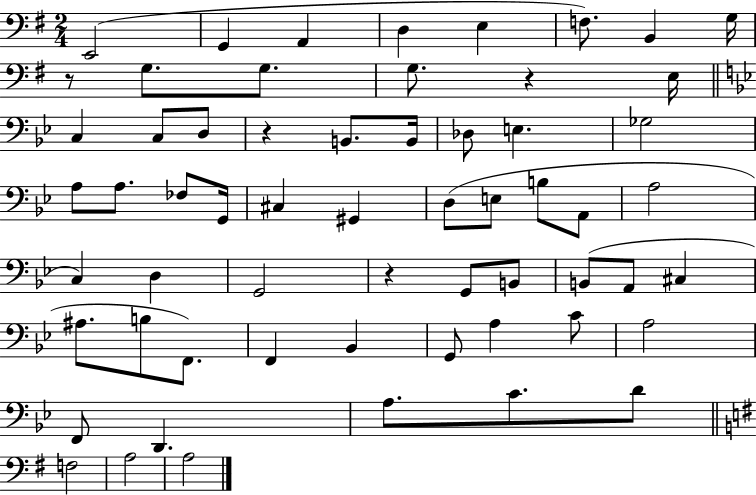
E2/h G2/q A2/q D3/q E3/q F3/e. B2/q G3/s R/e G3/e. G3/e. G3/e. R/q E3/s C3/q C3/e D3/e R/q B2/e. B2/s Db3/e E3/q. Gb3/h A3/e A3/e. Fb3/e G2/s C#3/q G#2/q D3/e E3/e B3/e A2/e A3/h C3/q D3/q G2/h R/q G2/e B2/e B2/e A2/e C#3/q A#3/e. B3/e F2/e. F2/q Bb2/q G2/e A3/q C4/e A3/h F2/e D2/q. A3/e. C4/e. D4/e F3/h A3/h A3/h